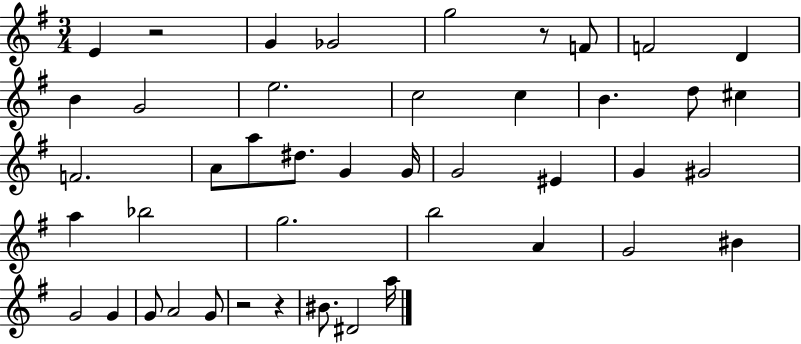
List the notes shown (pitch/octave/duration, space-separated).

E4/q R/h G4/q Gb4/h G5/h R/e F4/e F4/h D4/q B4/q G4/h E5/h. C5/h C5/q B4/q. D5/e C#5/q F4/h. A4/e A5/e D#5/e. G4/q G4/s G4/h E#4/q G4/q G#4/h A5/q Bb5/h G5/h. B5/h A4/q G4/h B#4/q G4/h G4/q G4/e A4/h G4/e R/h R/q B#4/e. D#4/h A5/s